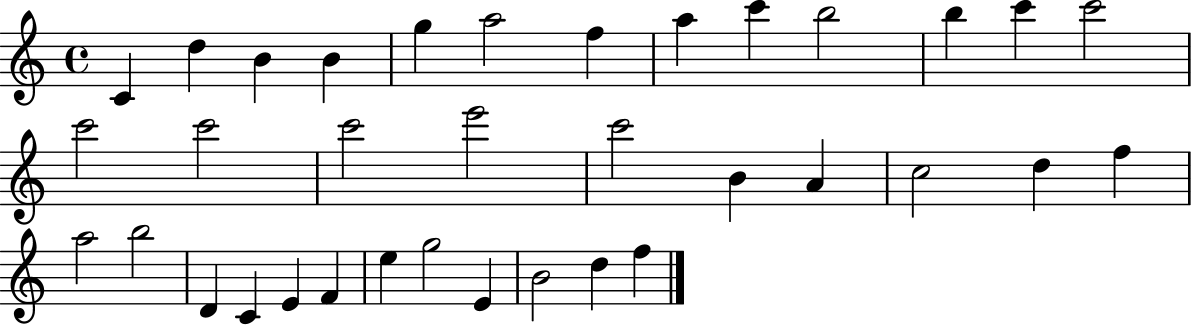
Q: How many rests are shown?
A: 0